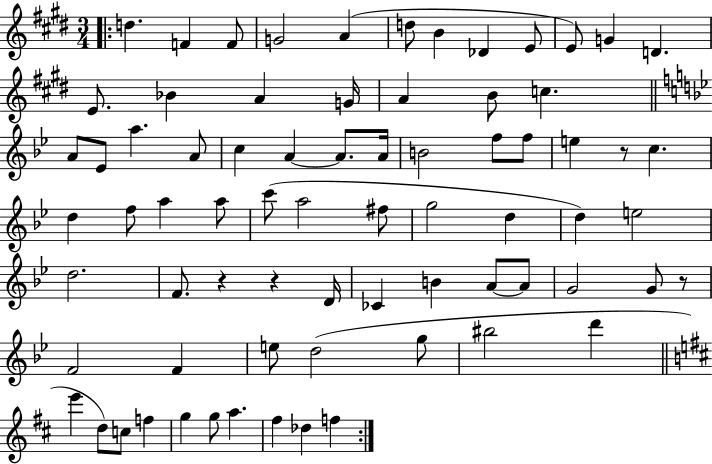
D5/q. F4/q F4/e G4/h A4/q D5/e B4/q Db4/q E4/e E4/e G4/q D4/q. E4/e. Bb4/q A4/q G4/s A4/q B4/e C5/q. A4/e Eb4/e A5/q. A4/e C5/q A4/q A4/e. A4/s B4/h F5/e F5/e E5/q R/e C5/q. D5/q F5/e A5/q A5/e C6/e A5/h F#5/e G5/h D5/q D5/q E5/h D5/h. F4/e. R/q R/q D4/s Cb4/q B4/q A4/e A4/e G4/h G4/e R/e F4/h F4/q E5/e D5/h G5/e B#5/h D6/q E6/q D5/e C5/e F5/q G5/q G5/e A5/q. F#5/q Db5/q F5/q